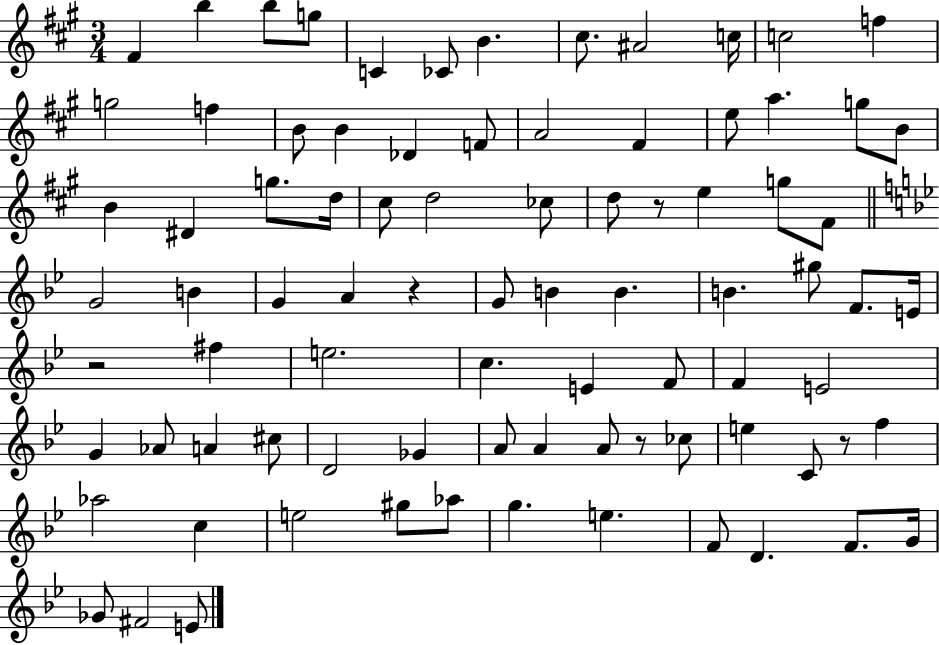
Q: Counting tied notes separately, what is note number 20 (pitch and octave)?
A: F#4